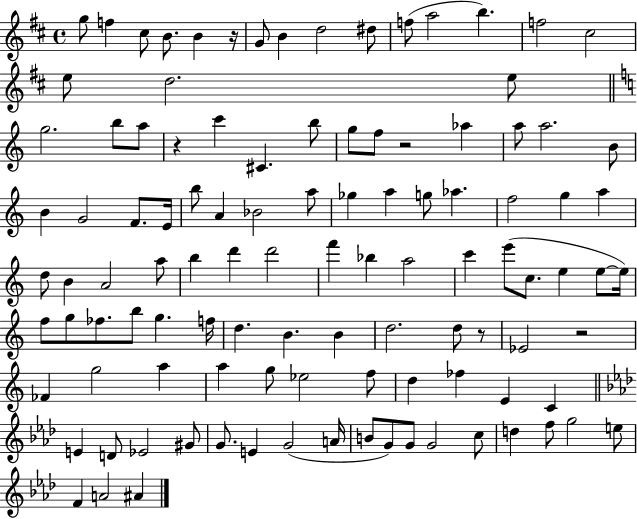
{
  \clef treble
  \time 4/4
  \defaultTimeSignature
  \key d \major
  g''8 f''4 cis''8 b'8. b'4 r16 | g'8 b'4 d''2 dis''8 | f''8( a''2 b''4.) | f''2 cis''2 | \break e''8 d''2. e''8 | \bar "||" \break \key c \major g''2. b''8 a''8 | r4 c'''4 cis'4. b''8 | g''8 f''8 r2 aes''4 | a''8 a''2. b'8 | \break b'4 g'2 f'8. e'16 | b''8 a'4 bes'2 a''8 | ges''4 a''4 g''8 aes''4. | f''2 g''4 a''4 | \break d''8 b'4 a'2 a''8 | b''4 d'''4 d'''2 | f'''4 bes''4 a''2 | c'''4 e'''8( c''8. e''4 e''8~ e''16) | \break f''8 g''8 fes''8. b''8 g''4. f''16 | d''4. b'4. b'4 | d''2. d''8 r8 | ees'2 r2 | \break fes'4 g''2 a''4 | a''4 g''8 ees''2 f''8 | d''4 fes''4 e'4 c'4 | \bar "||" \break \key aes \major e'4 d'8 ees'2 gis'8 | g'8. e'4 g'2( a'16 | b'8 g'8) g'8 g'2 c''8 | d''4 f''8 g''2 e''8 | \break f'4 a'2 ais'4 | \bar "|."
}